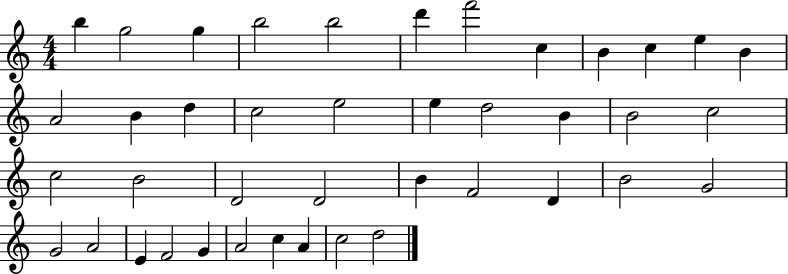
X:1
T:
M:4/4
L:1/8
K:C
b2 g4 g2 | b4 b4 | d'2 f'4 c2 | B2 c2 e2 B2 |
A4 B2 d2 | c4 e4 | e2 d4 B2 | B4 c4 |
c4 B4 | D4 D4 | B2 F4 D2 | B4 G4 |
G4 A4 | E2 F4 G2 | A4 c2 A2 | c4 d4 |]